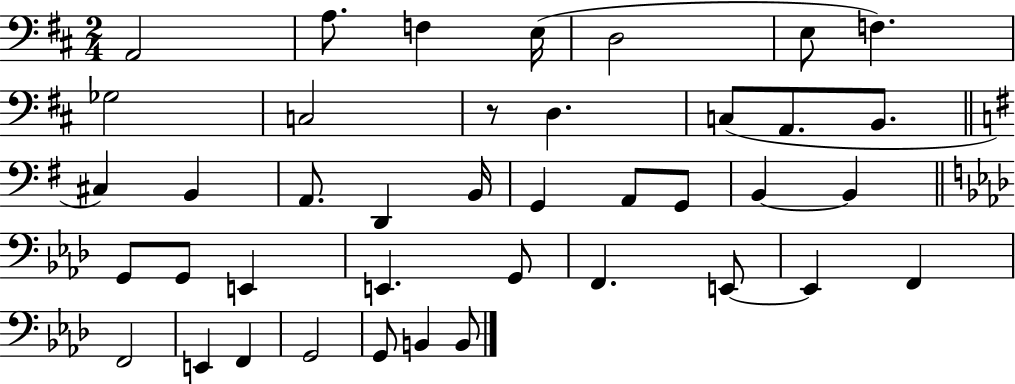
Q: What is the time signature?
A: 2/4